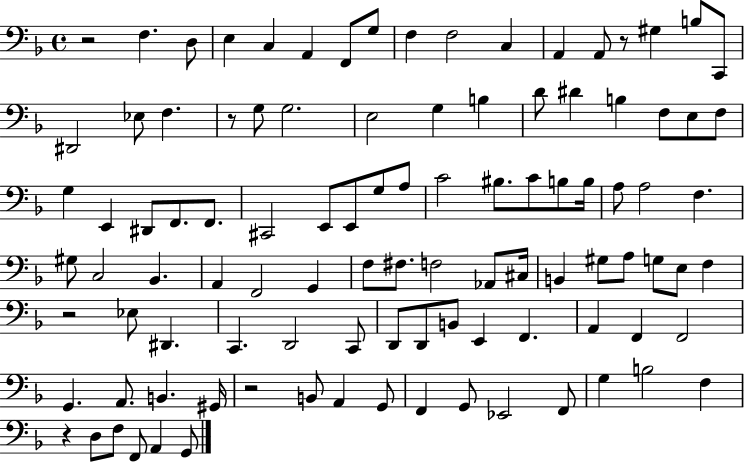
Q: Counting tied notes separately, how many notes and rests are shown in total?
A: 102